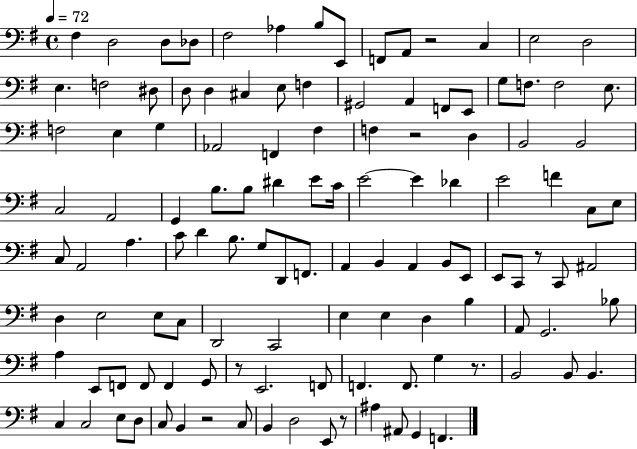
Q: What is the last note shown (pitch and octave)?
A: F2